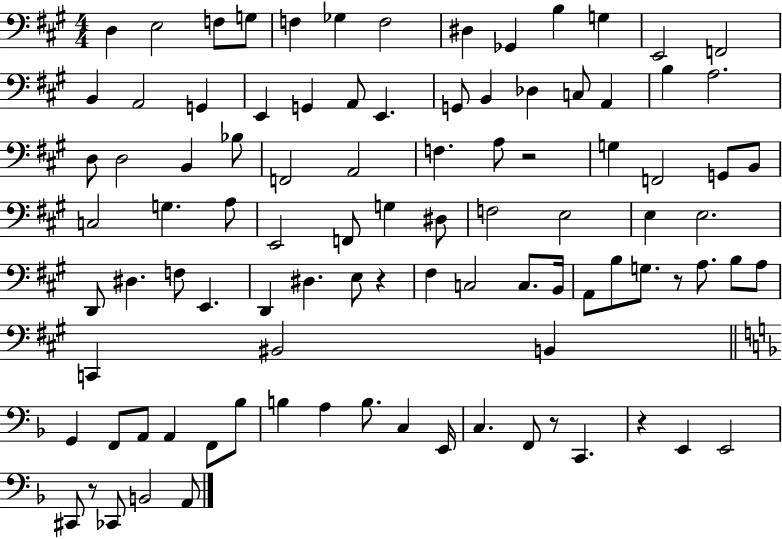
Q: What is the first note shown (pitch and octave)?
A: D3